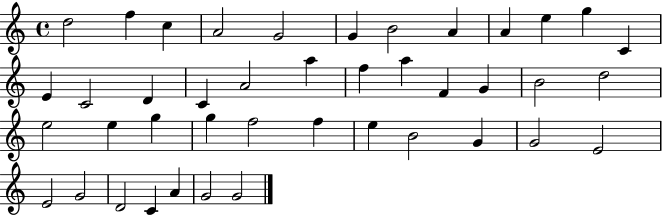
{
  \clef treble
  \time 4/4
  \defaultTimeSignature
  \key c \major
  d''2 f''4 c''4 | a'2 g'2 | g'4 b'2 a'4 | a'4 e''4 g''4 c'4 | \break e'4 c'2 d'4 | c'4 a'2 a''4 | f''4 a''4 f'4 g'4 | b'2 d''2 | \break e''2 e''4 g''4 | g''4 f''2 f''4 | e''4 b'2 g'4 | g'2 e'2 | \break e'2 g'2 | d'2 c'4 a'4 | g'2 g'2 | \bar "|."
}